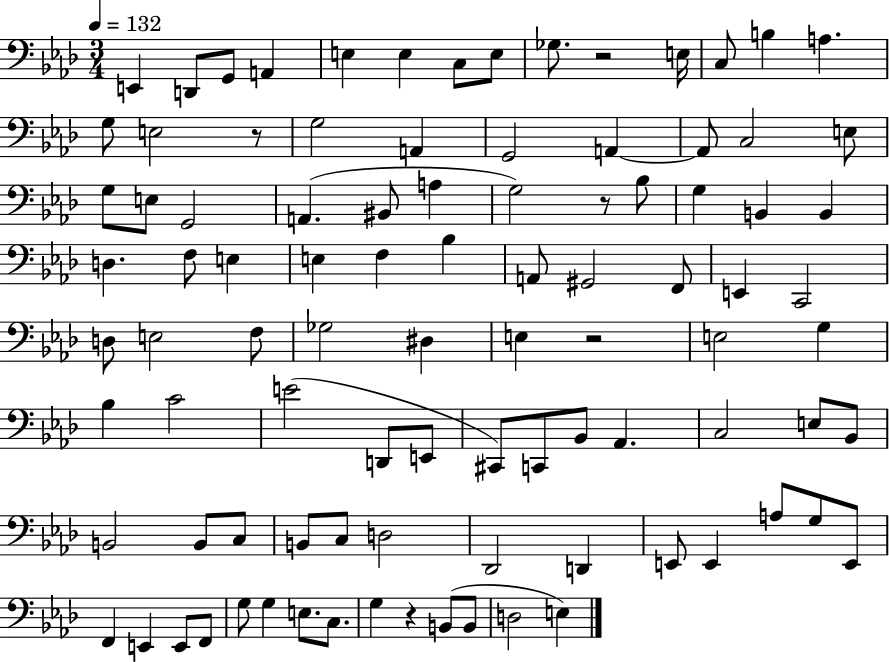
{
  \clef bass
  \numericTimeSignature
  \time 3/4
  \key aes \major
  \tempo 4 = 132
  e,4 d,8 g,8 a,4 | e4 e4 c8 e8 | ges8. r2 e16 | c8 b4 a4. | \break g8 e2 r8 | g2 a,4 | g,2 a,4~ | a,8 c2 e8 | \break g8 e8 g,2 | a,4.( bis,8 a4 | g2) r8 bes8 | g4 b,4 b,4 | \break d4. f8 e4 | e4 f4 bes4 | a,8 gis,2 f,8 | e,4 c,2 | \break d8 e2 f8 | ges2 dis4 | e4 r2 | e2 g4 | \break bes4 c'2 | e'2( d,8 e,8 | cis,8) c,8 bes,8 aes,4. | c2 e8 bes,8 | \break b,2 b,8 c8 | b,8 c8 d2 | des,2 d,4 | e,8 e,4 a8 g8 e,8 | \break f,4 e,4 e,8 f,8 | g8 g4 e8. c8. | g4 r4 b,8( b,8 | d2 e4) | \break \bar "|."
}